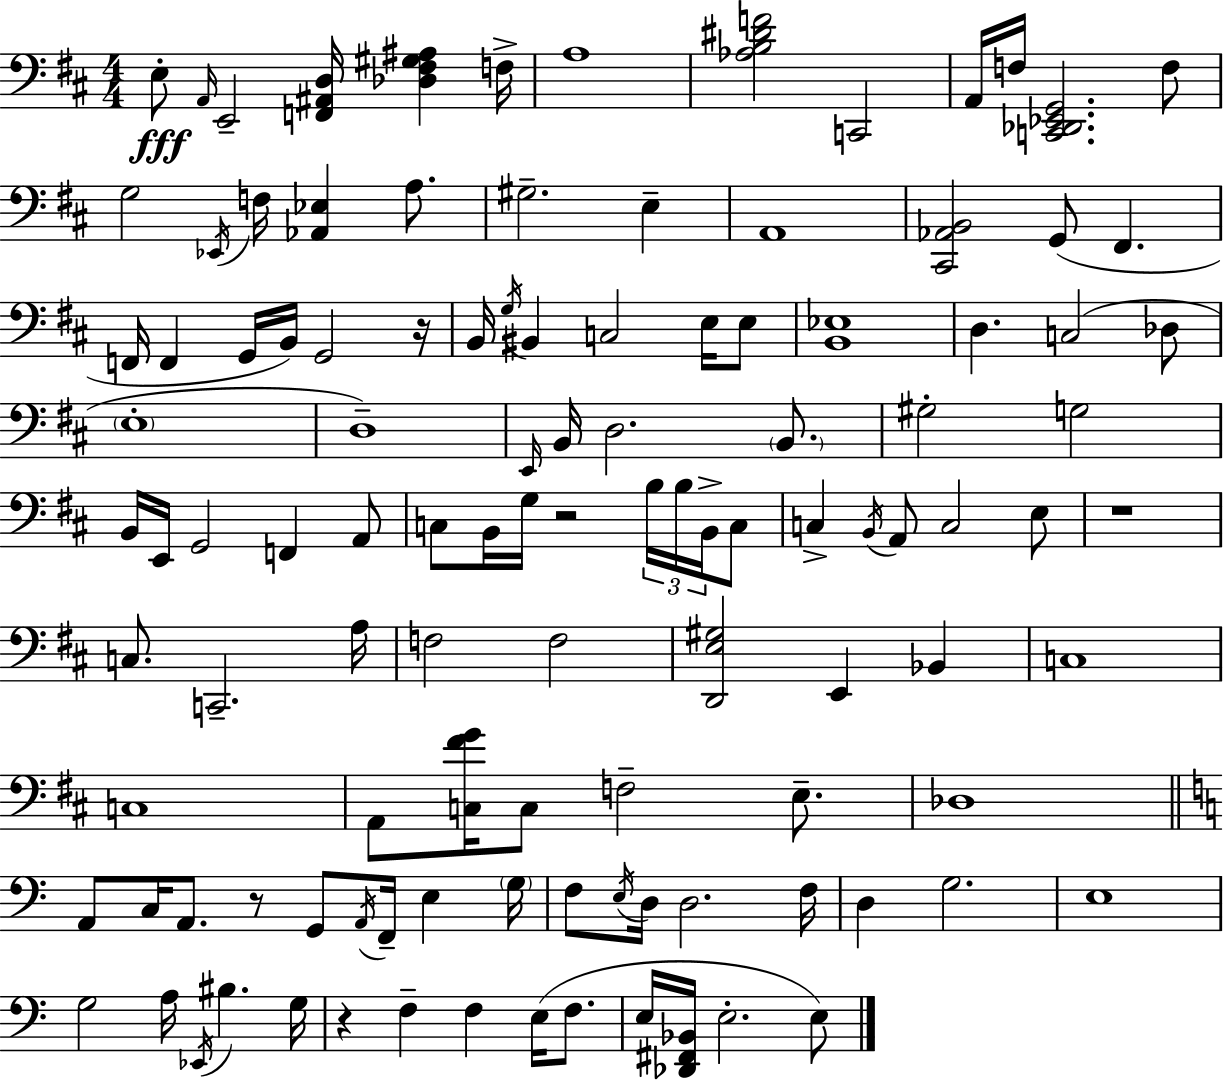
{
  \clef bass
  \numericTimeSignature
  \time 4/4
  \key d \major
  e8-.\fff \grace { a,16 } e,2-- <f, ais, d>16 <des fis gis ais>4 f16-> | a1 | <aes b dis' f'>2 c,2 | a,16 f16 <c, des, ees, g,>2. f8 | \break g2 \acciaccatura { ees,16 } f16 <aes, ees>4 a8. | gis2.-- e4-- | a,1 | <cis, aes, b,>2 g,8( fis,4. | \break f,16 f,4 g,16 b,16) g,2 r16 | b,16 \acciaccatura { g16 } bis,4 c2 e16 e8 | <b, ees>1 | d4. c2( des8 | \break \parenthesize e1-. | d1--) | \grace { e,16 } b,16 d2. \parenthesize b,8. | gis2-. g2 | \break b,16 e,16 g,2 f,4 a,8 | c8 b,16 g16 r2 \tuplet 3/2 { b16 b16 b,16-> } c8 | c4-> \acciaccatura { b,16 } a,8 c2 e8 | r1 | \break c8. c,2.-- a16 | f2 f2 | <d, e gis>2 e,4 bes,4 | c1 | \break c1 | a,8 <c fis' g'>16 c8 f2-- e8.-- | des1 | \bar "||" \break \key c \major a,8 c16 a,8. r8 g,8 \acciaccatura { a,16 } f,16-- e4 \parenthesize g16 | f8 \acciaccatura { e16 } d16 d2. f16 | d4 g2. | e1 | \break g2 a16 \acciaccatura { ees,16 } bis4. g16 | r4 f4-- f4 e16( f8. | e16 <des, fis, bes,>16 e2.-. e8) | \bar "|."
}